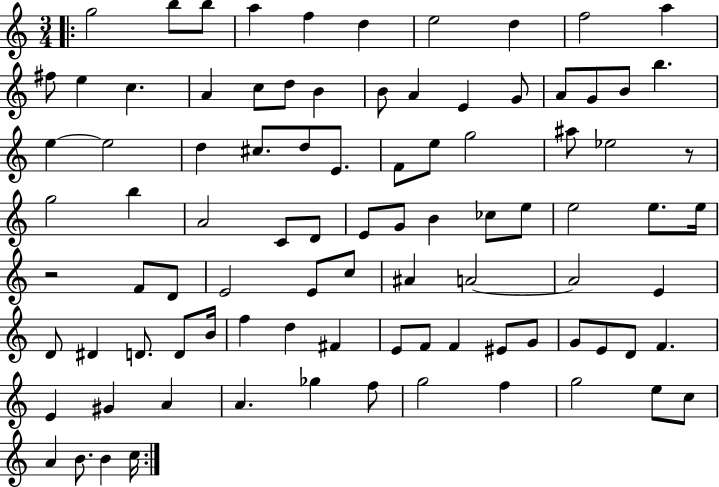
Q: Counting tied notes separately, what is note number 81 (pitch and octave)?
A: F5